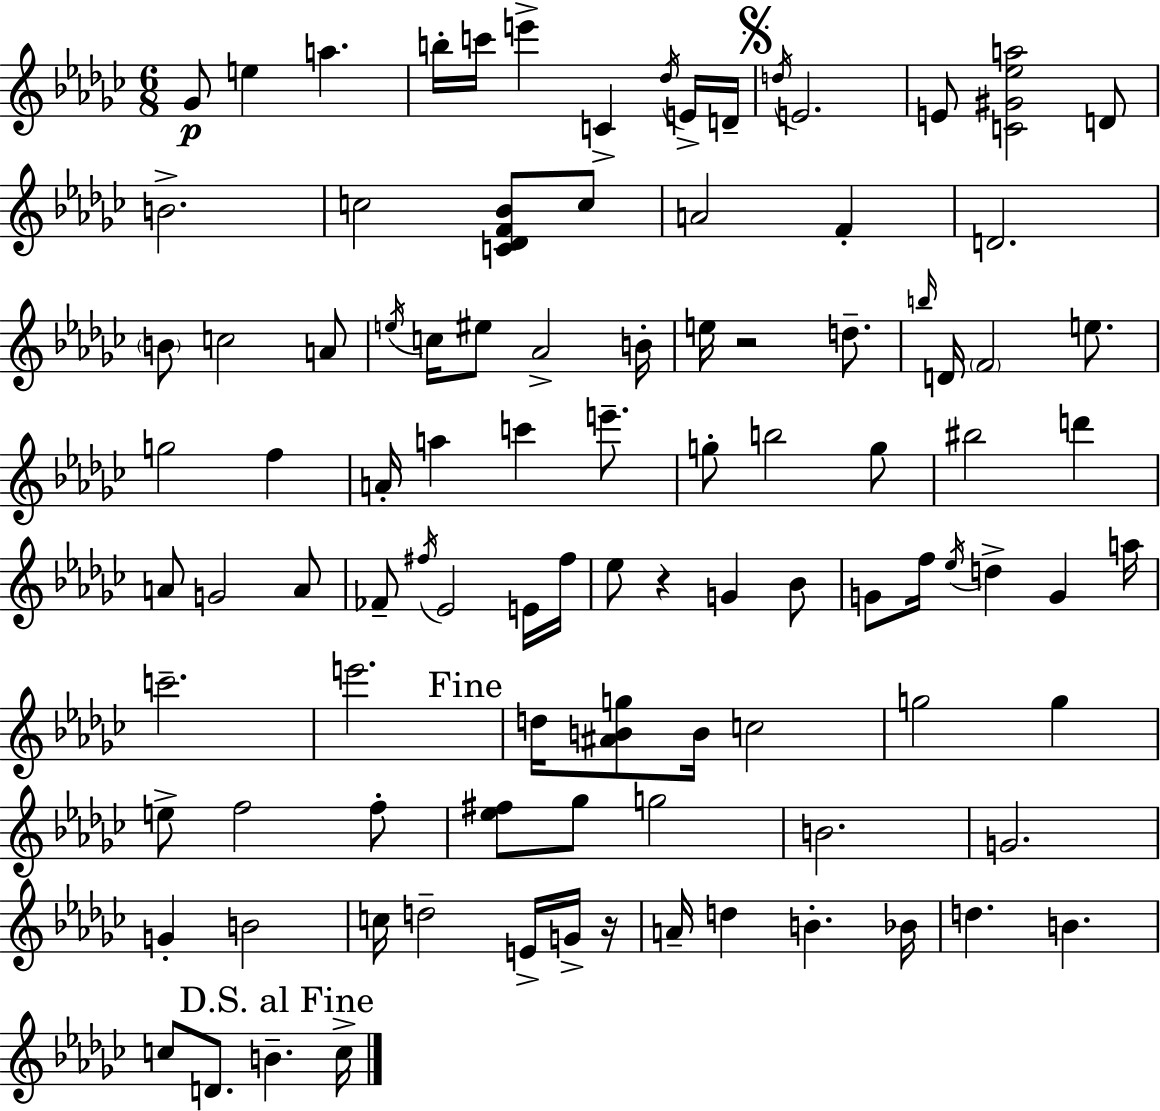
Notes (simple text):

Gb4/e E5/q A5/q. B5/s C6/s E6/q C4/q {Db5/s} E4/s D4/s {D5/s} E4/h. E4/e [C4,G#4,Eb5,A5]/h D4/e B4/h. C5/h [C4,Db4,F4,Bb4]/e C5/e A4/h F4/q D4/h. B4/e C5/h A4/e {E5/s} C5/s E#5/e Ab4/h B4/s E5/s R/h D5/e. {B5/s} D4/s F4/h E5/e. G5/h F5/q A4/s A5/q C6/q E6/e. G5/e B5/h G5/e B#5/h D6/q A4/e G4/h A4/e Fb4/e {F#5/s} Eb4/h E4/s F#5/s Eb5/e R/q G4/q Bb4/e G4/e F5/s {Eb5/s} D5/q G4/q A5/s C6/h. E6/h. D5/s [A#4,B4,G5]/e B4/s C5/h G5/h G5/q E5/e F5/h F5/e [Eb5,F#5]/e Gb5/e G5/h B4/h. G4/h. G4/q B4/h C5/s D5/h E4/s G4/s R/s A4/s D5/q B4/q. Bb4/s D5/q. B4/q. C5/e D4/e. B4/q. C5/s